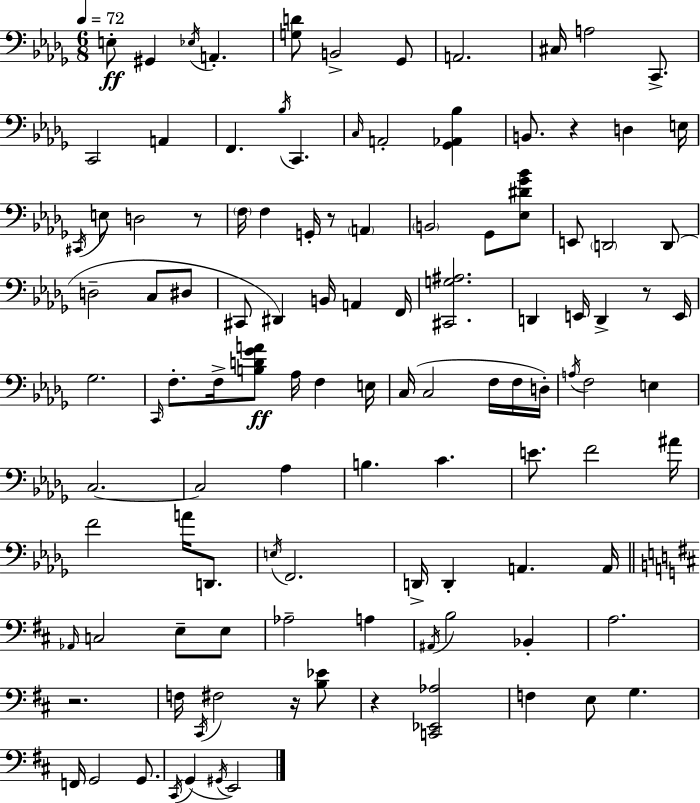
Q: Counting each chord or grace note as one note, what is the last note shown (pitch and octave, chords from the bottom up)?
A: E2